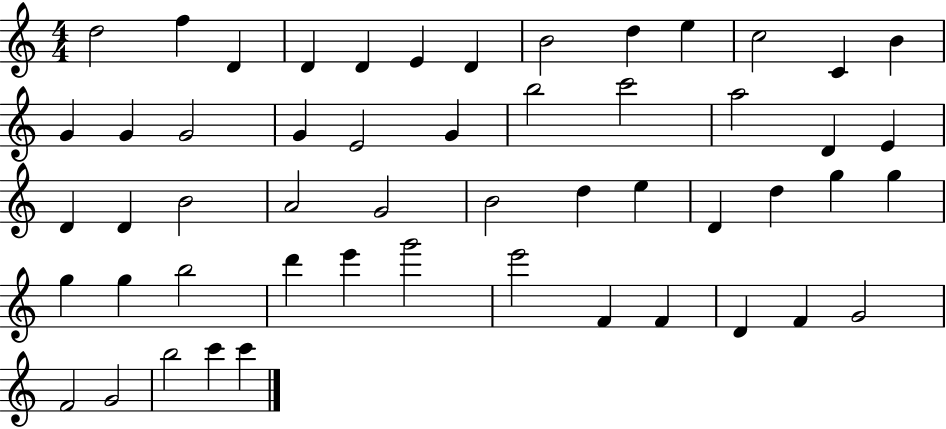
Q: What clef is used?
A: treble